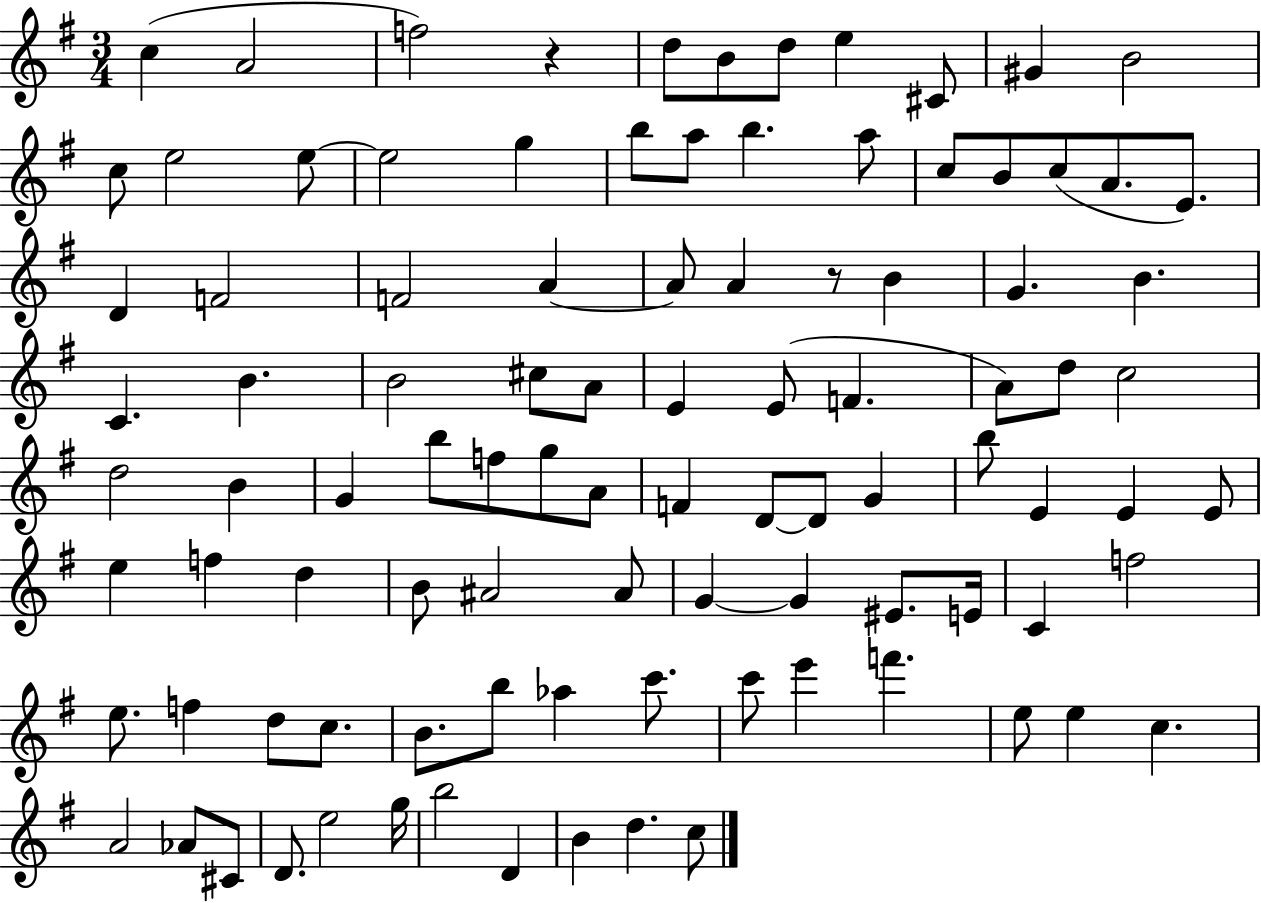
{
  \clef treble
  \numericTimeSignature
  \time 3/4
  \key g \major
  c''4( a'2 | f''2) r4 | d''8 b'8 d''8 e''4 cis'8 | gis'4 b'2 | \break c''8 e''2 e''8~ | e''2 g''4 | b''8 a''8 b''4. a''8 | c''8 b'8 c''8( a'8. e'8.) | \break d'4 f'2 | f'2 a'4~ | a'8 a'4 r8 b'4 | g'4. b'4. | \break c'4. b'4. | b'2 cis''8 a'8 | e'4 e'8( f'4. | a'8) d''8 c''2 | \break d''2 b'4 | g'4 b''8 f''8 g''8 a'8 | f'4 d'8~ d'8 g'4 | b''8 e'4 e'4 e'8 | \break e''4 f''4 d''4 | b'8 ais'2 ais'8 | g'4~ g'4 eis'8. e'16 | c'4 f''2 | \break e''8. f''4 d''8 c''8. | b'8. b''8 aes''4 c'''8. | c'''8 e'''4 f'''4. | e''8 e''4 c''4. | \break a'2 aes'8 cis'8 | d'8. e''2 g''16 | b''2 d'4 | b'4 d''4. c''8 | \break \bar "|."
}